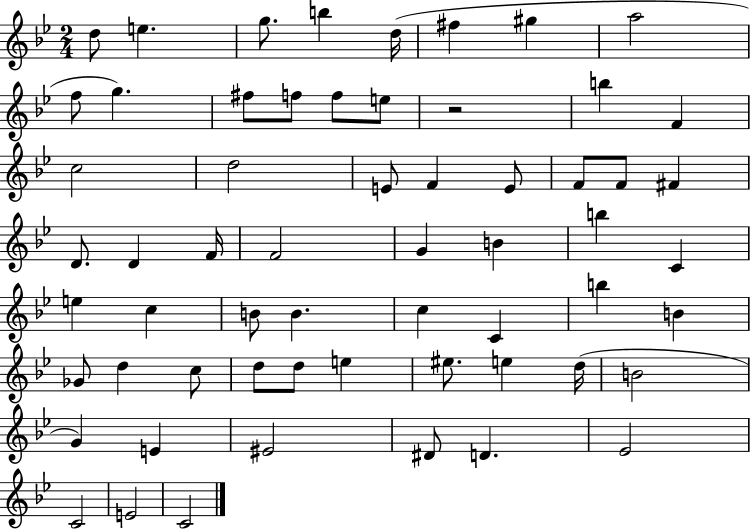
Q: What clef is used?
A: treble